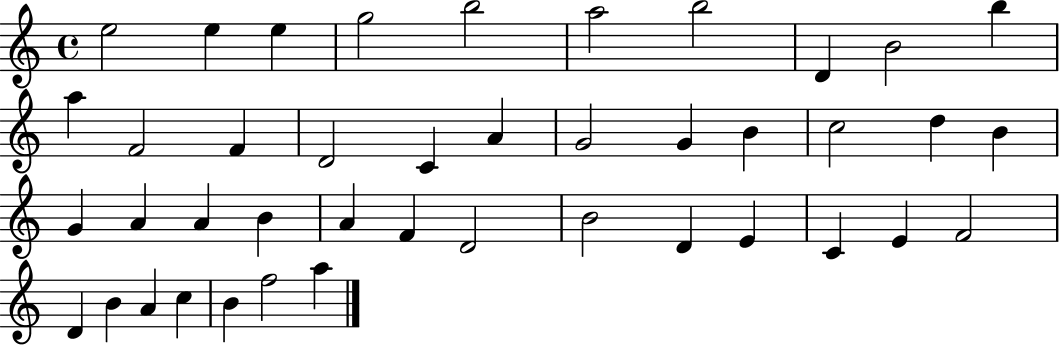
X:1
T:
M:C
L:1/8
K:C
e4 e2 e2 | g4 b4 | a4 b4 | D2 B4 b2 |
a2 F4 F2 | D4 C2 A2 | G4 G2 B2 | c4 d2 B2 |
G2 A2 A2 B2 | A2 F2 D4 | B4 D2 E2 | C2 E2 F4 |
D2 B2 A2 c2 | B2 f4 a2 |]